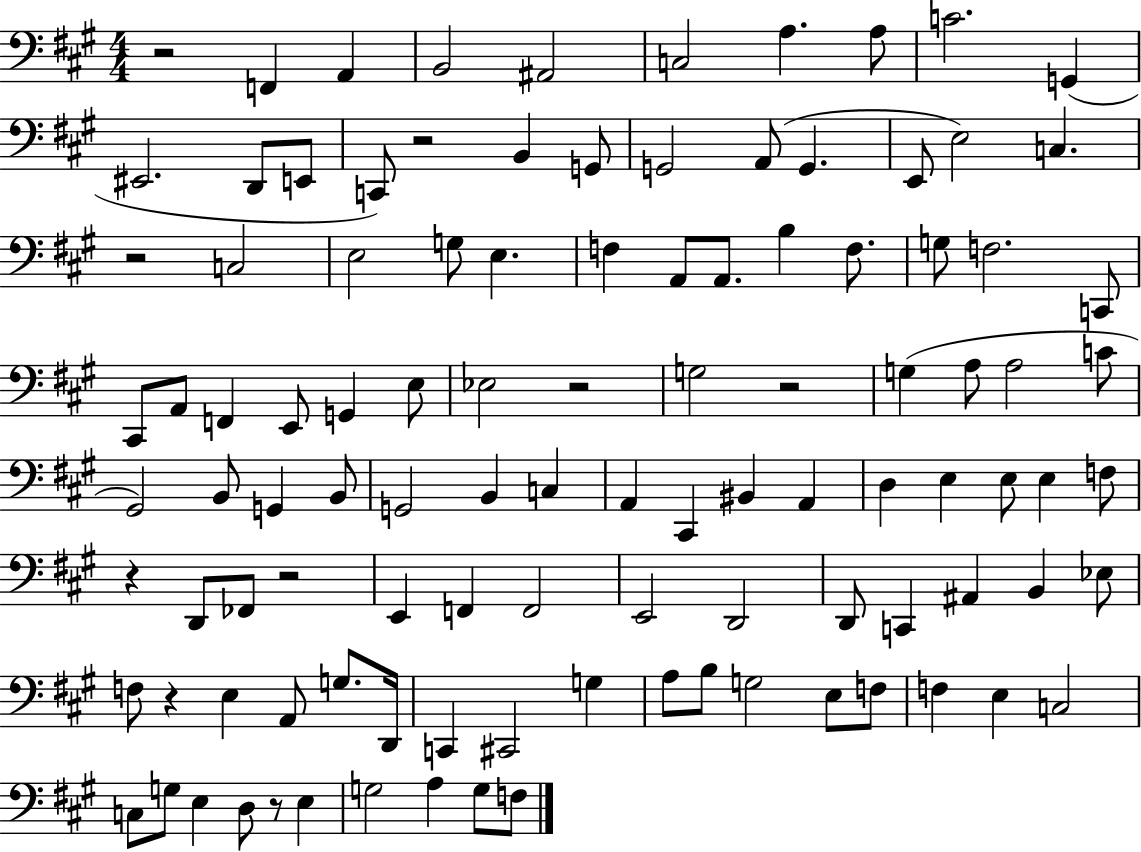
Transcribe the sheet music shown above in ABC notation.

X:1
T:
M:4/4
L:1/8
K:A clef=bass
z4 =F,,2 A,,2 | B,,4 ^A,,4 | =C,4 A,3 A, | =C6 (=G,,2 |
^E,,6 D,, =E,, | =C,,) z4 B,,2 =G,, | =G,,4 (A,, =G,,3 | E,, E,4) =C,3 |
z4 =C,4 | E,4 =G, E,3 | =F,2 A,, A,,3/2 B,2 =F,3/2 | =G, =F,6 =C,, |
C,, A,, =F,,2 E,, =G,,2 E, | _E,4 z4 | =G,4 z4 | (=G,2 A, A,4 =C |
G,,4) B,, =G,,2 B,, | =G,,4 B,,2 =C,2 | A,,2 C,,2 ^B,,2 A,,2 | D,2 E,2 E, E,2 =F, |
z2 D,, _F,, z4 | E,,2 =F,,2 =F,,4 | E,,4 D,,4 | D,, =C,,2 ^A,,2 B,,2 _E, |
=F, z2 E,2 A,, =G,3/2 D,,/2 | =C,,2 ^C,,4 =G,2 | A, B, =G,4 E, =F, | =F,2 E,2 =C,4 |
=C, =G, E,2 D, z E,2 | =G,4 A,2 =G, =F, |]